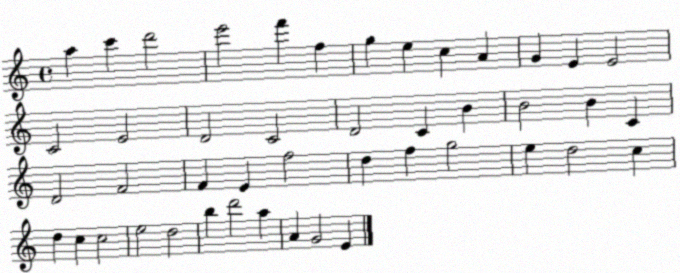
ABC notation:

X:1
T:
M:C
L:1/8
K:C
a2 c'2 d'4 | e'4 f'2 f2 | g2 e2 c2 A2 | G2 E2 E4 |
C4 E4 | D4 C4 | D4 C2 B2 | B4 B2 C2 |
D4 F4 | F2 E2 f4 | d2 f2 g4 | e2 d4 c2 |
d2 c2 c4 | e4 d4 | b2 d'4 a2 | A2 G4 E2 |]